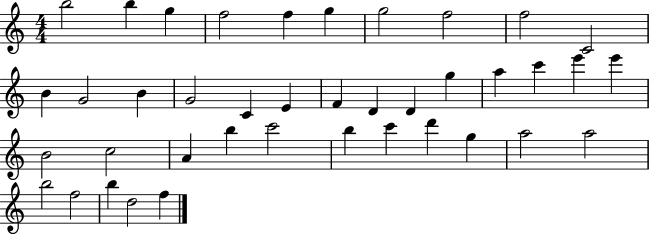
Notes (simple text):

B5/h B5/q G5/q F5/h F5/q G5/q G5/h F5/h F5/h C4/h B4/q G4/h B4/q G4/h C4/q E4/q F4/q D4/q D4/q G5/q A5/q C6/q E6/q E6/q B4/h C5/h A4/q B5/q C6/h B5/q C6/q D6/q G5/q A5/h A5/h B5/h F5/h B5/q D5/h F5/q